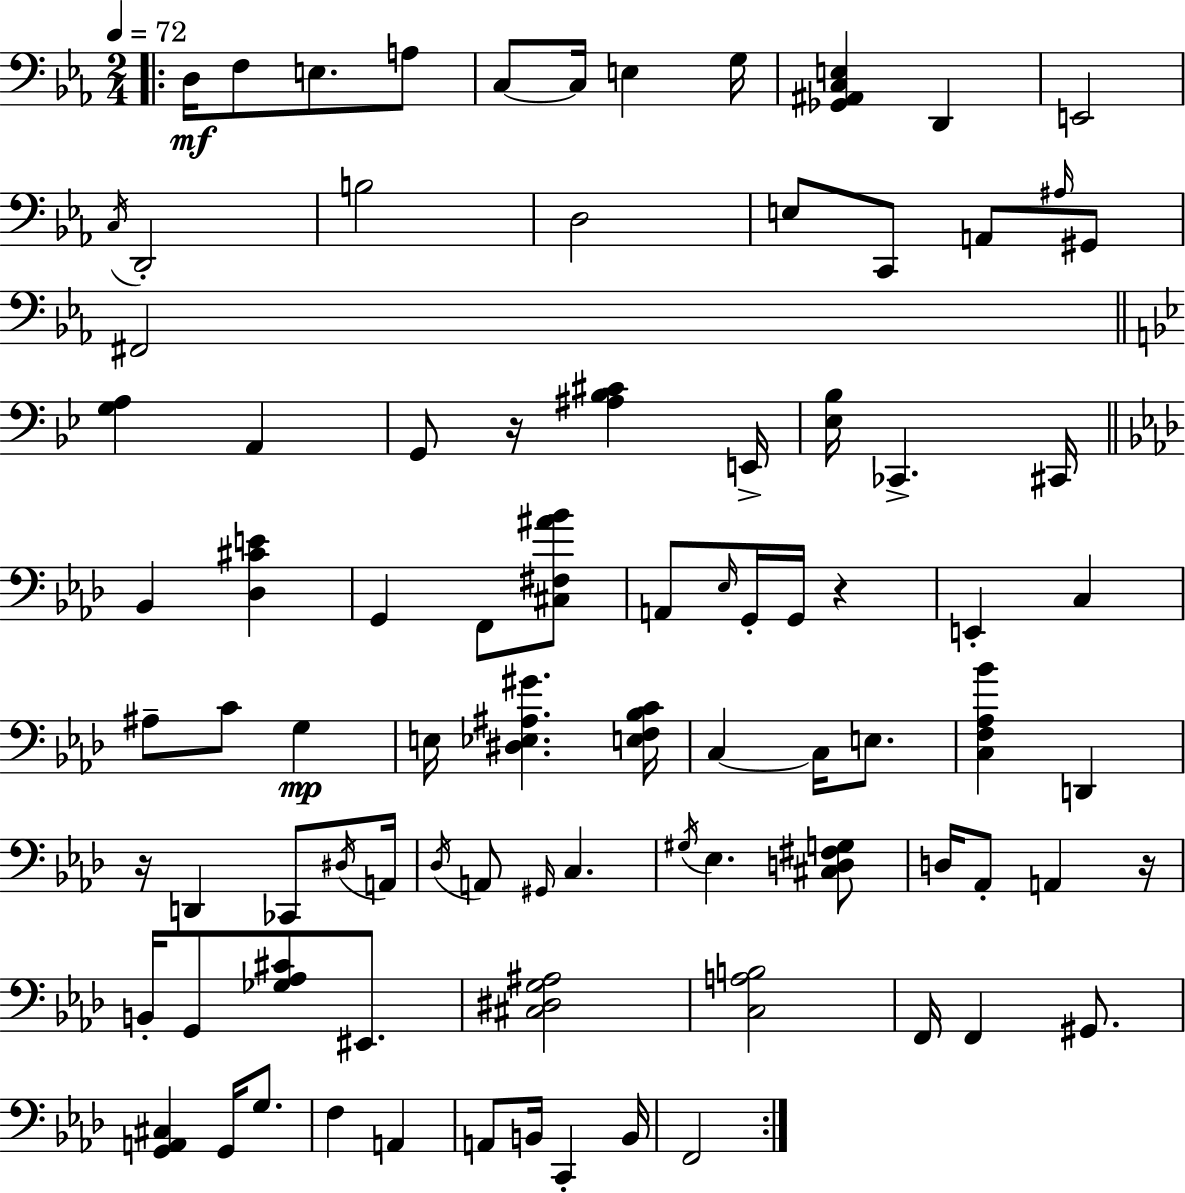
X:1
T:
M:2/4
L:1/8
Q:1/4=72
K:Cm clef=bass
|: !mf!D,/2 F, =E,3/2 =A, | C,- C,/2 =E,2 G,/2 | [_G,,^A,,C,=E,]2 D,,2 | =E,,4 |
{/C,/2} .D,,4 | =B,4 | D,4 | =E, C,, =A,, {^A,/2} ^G,, |
^F,,4 ||
K:Bb clef=bass
[G,A,]2 A,,2 | G,, z/2 [^A,B,^C]2 !accent!=E,,/2 | [E,B,]/2 !accent!_C,,3 ^C,,/2 ||
K:Fm clef=bass
B,,2 [D,^C=E]2 | G,,2 F,, [^C,^F,^AB] | =A,, {E,/2} .G,,/2 G,,/2 z2 | .=E,,2 C,2 |
!tenuto!^A, C !mp!G,2 | =E,/2 [^D,_E,^A,^G]3 [=E,F,B,C]/2 | C,2- C,/2 =E,3/2 | [C,F,A,B]2 =D,,2 |
z/2 =D,,2 _C,, {/^D,/2} =A,,/2 | {/D,/2} =A,, {^G,,/2} C,3 | {/^G,/2} E,3 [^C,=D,^F,=G,] | =D,/2 .A,, =A,,2 z/2 |
.=B,,/2 G,, [_G,A,^C] ^E,,3/2 | [^C,^D,G,^A,]4 | [C,=A,=B,]4 | F,,/2 F,,2 ^G,,3/2 |
[G,,=A,,^C,]2 G,,/2 G,3/2 | F,2 =A,,2 | =A,, =B,,/2 .C,,2 =B,,/2 | F,,4 :|